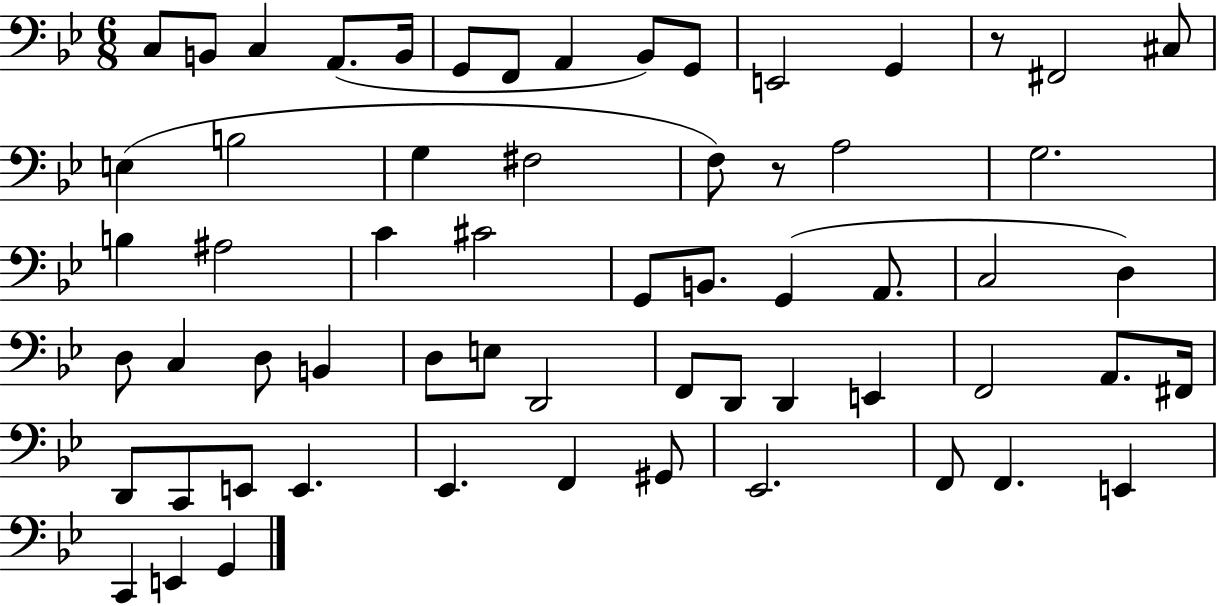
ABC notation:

X:1
T:
M:6/8
L:1/8
K:Bb clef=bass
C, =B,, C,2 (A,,3/2 =B,,/2 | G,, F,, A,,2 B,,) G,, | =E,,4 G,,2 | z ^F,,4 ^C, |
(=E,2 =B,4 | G,2 ^F,4 | F,) z A,4 | G,6 |
=B,2 ^A,4 | C2 ^C4 | G,, =B,,3/2 (G,,2 A,,3/2 | C,4 D,2) |
D, C,2 D, =B,,2 | D, =E, D,,4 | F,, D,, D,,2 =E,,2 | F,,4 A,,3/2 ^F,,/2 |
D,, C,, =E,, =E,,3 | E,,3 F,,2 ^G,, | E,,6 | F,, F,,3 =E,,2 |
C,,2 =E,,2 G,,2 |]